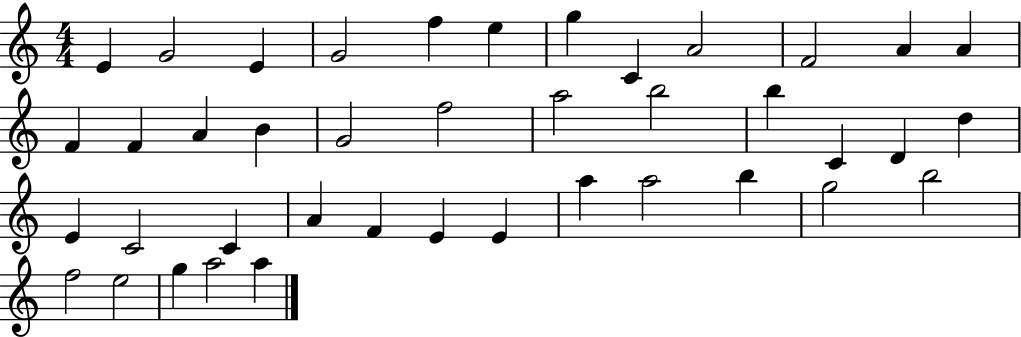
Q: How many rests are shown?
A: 0